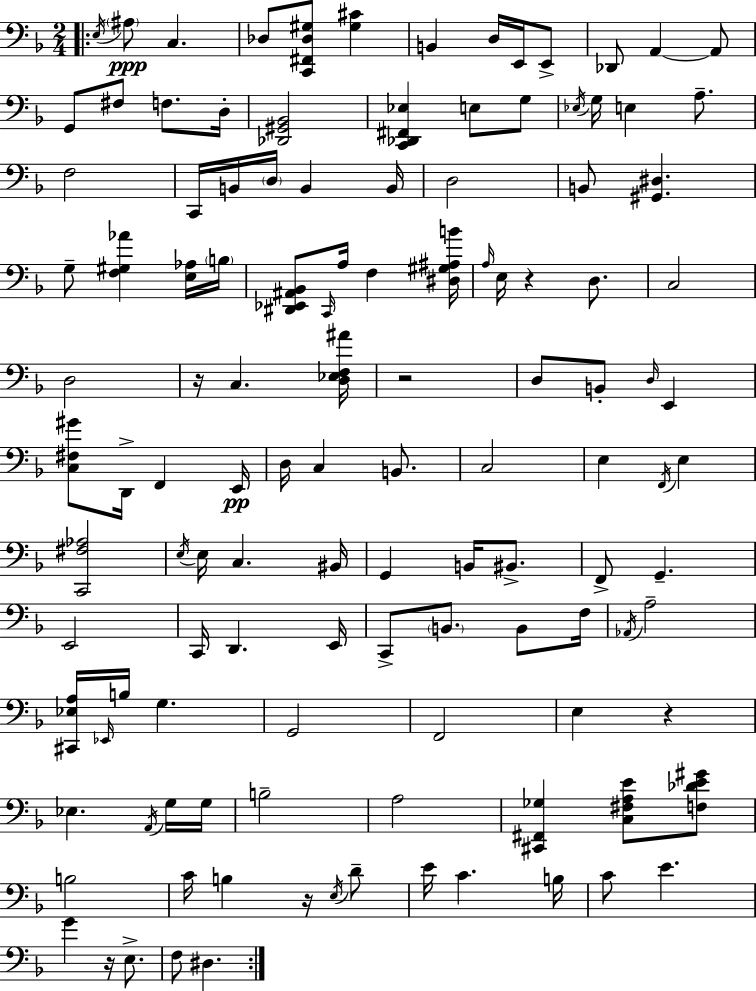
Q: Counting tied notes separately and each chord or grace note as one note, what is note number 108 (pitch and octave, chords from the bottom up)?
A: C4